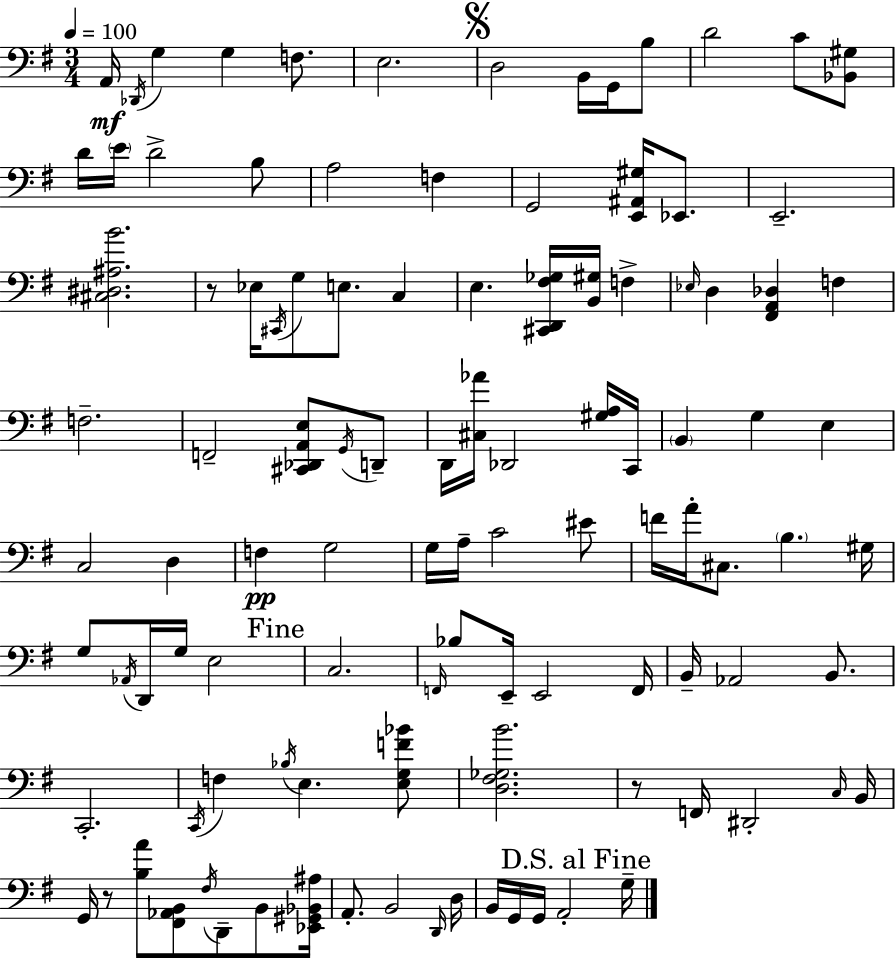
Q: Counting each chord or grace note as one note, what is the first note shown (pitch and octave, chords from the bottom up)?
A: A2